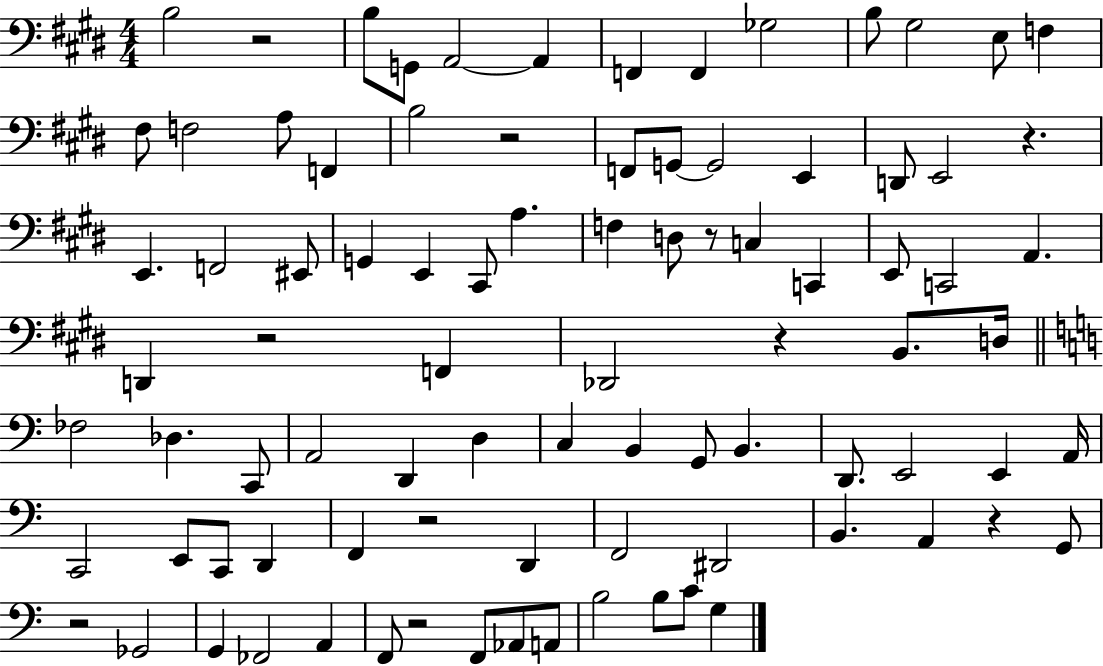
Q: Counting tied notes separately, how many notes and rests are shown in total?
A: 89